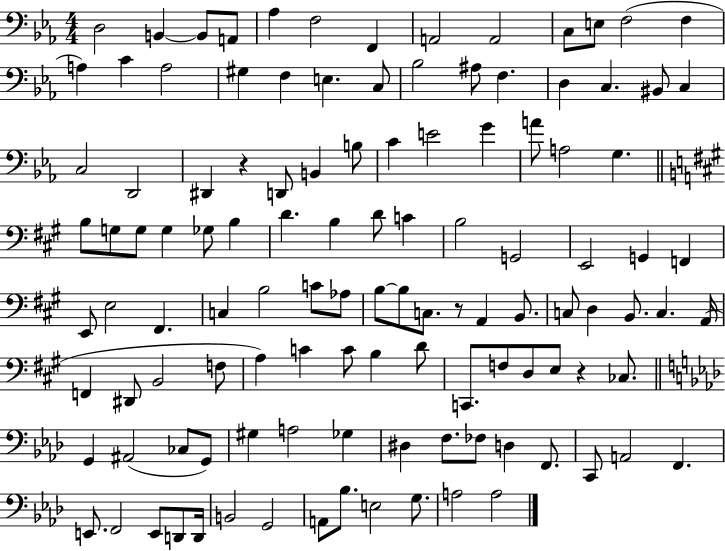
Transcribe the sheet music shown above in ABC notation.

X:1
T:
M:4/4
L:1/8
K:Eb clef=bass
D,4 =B,,2- =B,, =A,, | A,2 F,4 F,,2 | =A,,4 =A,,4 | C, =E, (F,4 F,2 |
=A,2) C2 =A,4 | ^G,2 F,2 =E,3 C, | B,4 ^A, F,3 | D,2 C,3 ^B,, C,2 |
C,4 D,,4 | ^D,,2 z2 =D,, =B,,2 =B, | C2 =E4 G2 | =A =A,4 G,3 ||
K:A clef=bass
B, =G, =G, =G,2 _G, B,2 | D3 B,2 D =C2 | B,4 =G,,4 | E,,4 =G,,2 =F,,2 |
E,, E,4 F,,3 | =C,2 B,4 =C _A, | B,- B, =C,3/2 z A,,2 B,,3/2 | =C, D,2 B,,3/2 =C,3 (A,,/2 |
=F,,2 ^D,, B,,4 =F, | A,2) =C2 =C B,2 D | =C,,3/2 =F, D, E, z2 _C,3/2 ||
K:Ab clef=bass
G,,2 (^A,,4 _C, G,,) | ^G,2 =A,4 _G,2 | ^D,2 F,3/2 _F, =D,2 =F,,3/2 | C,, =A,,4 F,,3 |
=E,,3/2 F,,4 =E,, =D,, =D,,/2 | =B,,4 G,,4 | =A,, B,3/2 =E,4 G,3/2 | =A,4 =A,4 |]